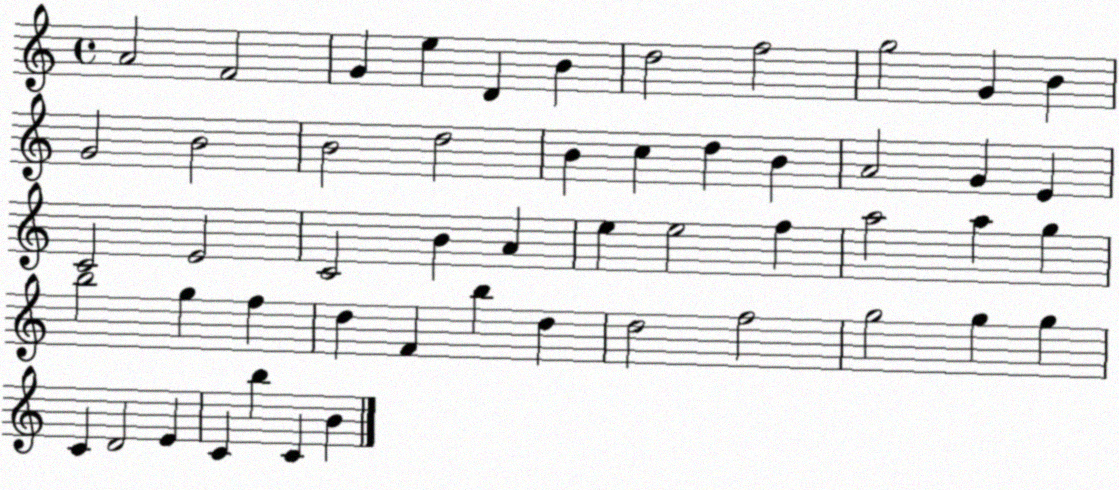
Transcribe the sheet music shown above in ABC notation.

X:1
T:
M:C
L:1/8
K:C
A4 F4 | G2 e2 D2 B2 | d4 f4 | g4 G2 B2 |
G4 B4 | B4 d4 | B2 c2 d2 B2 | A4 G2 E2 |
C4 E4 | C4 B2 A2 | e2 e4 f2 | a4 a2 g2 |
b4 g2 f2 | d2 F2 b2 d2 | d4 f4 | g4 g2 g2 |
C2 D4 E2 | C2 b2 C2 B2 |]